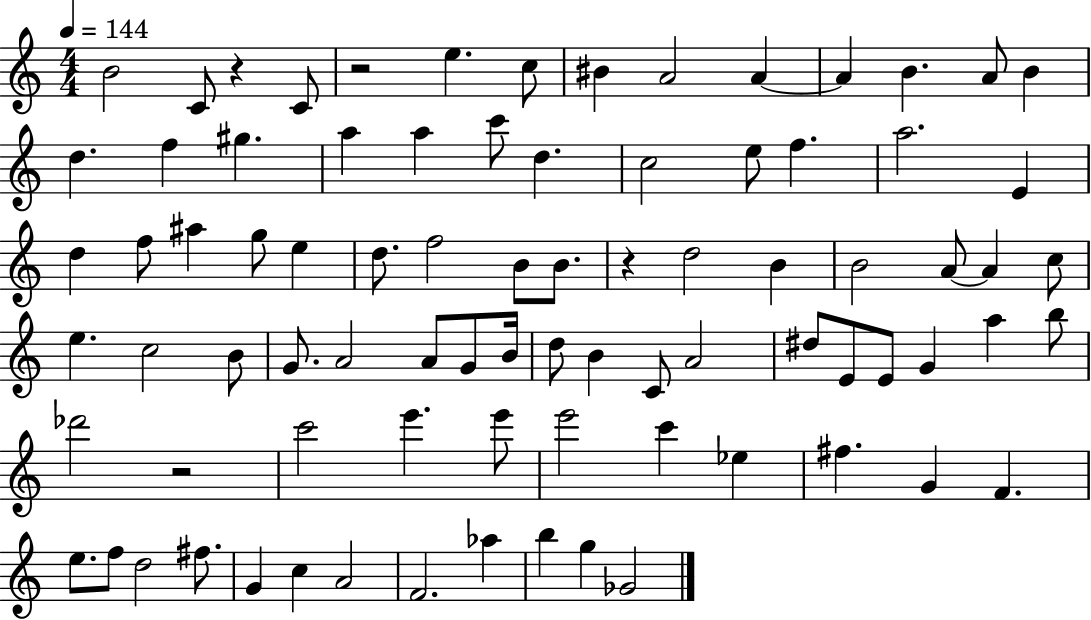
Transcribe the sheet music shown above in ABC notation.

X:1
T:
M:4/4
L:1/8
Q:1/4=144
K:C
B4 C z2 C | z4 e3 c | ^B2 A4 A2- | A2 B3 A B2 |
d3 f2 ^g3 | a2 a2 c' d3 | c4 e f3 | a6 E2 |
d2 f ^a2 g e2 | d3/2 f4 B B3/2 | z2 d4 B2 | B4 A- A2 c |
e3 c4 B | G3/2 A4 A G B/2 | d B2 C A4 | ^d E E G2 a2 b |
_d'4 z4 | c'4 e'3 e' | e'4 c'2 _e2 | ^f3 G2 =F3 |
e3/2 f d4 ^f3/2 | G2 c2 A4 | F6 _a2 | b2 g2 _G4 |]